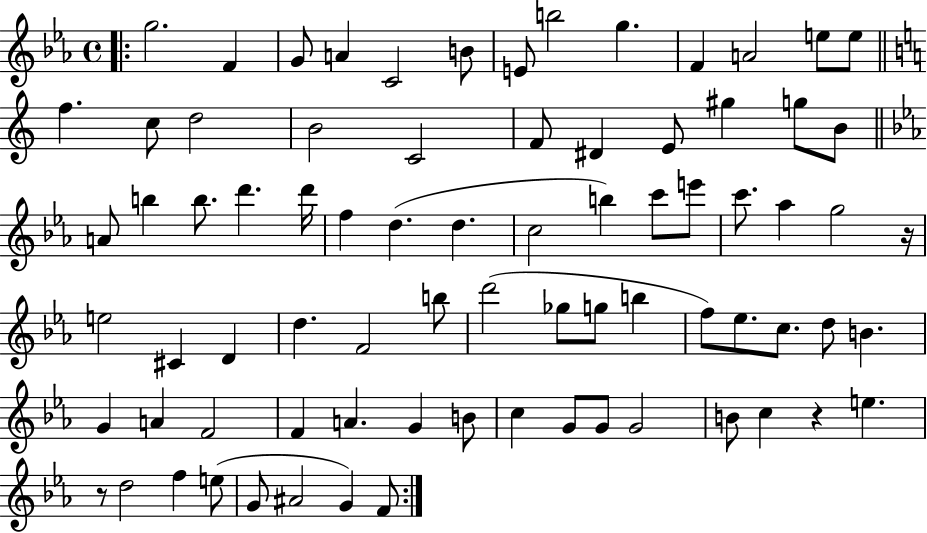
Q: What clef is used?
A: treble